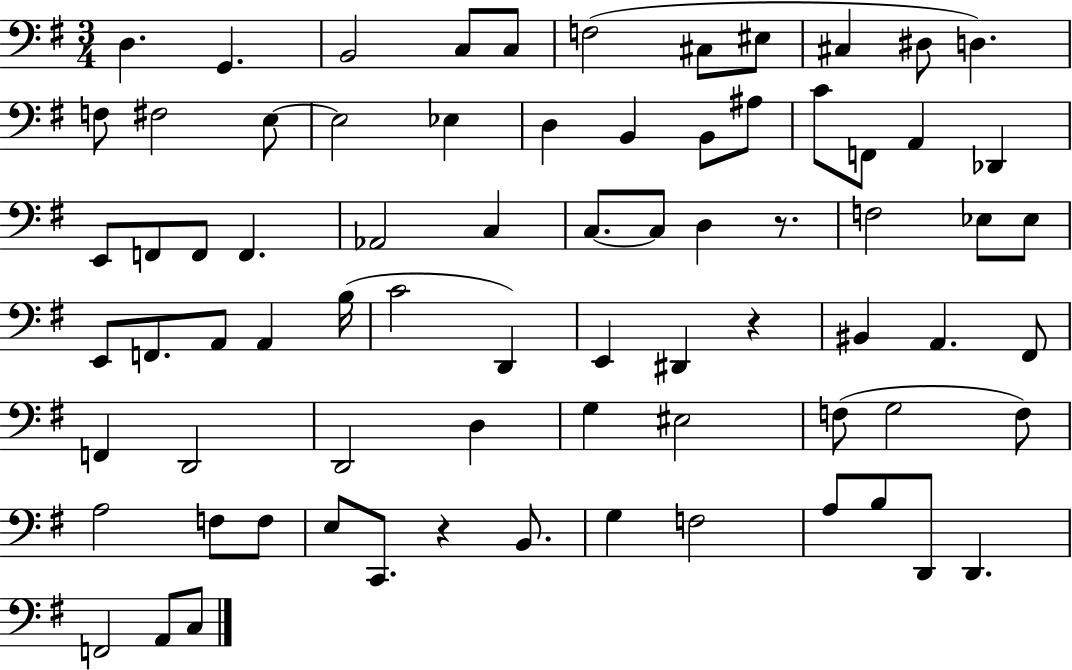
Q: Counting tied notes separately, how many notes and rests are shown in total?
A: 75